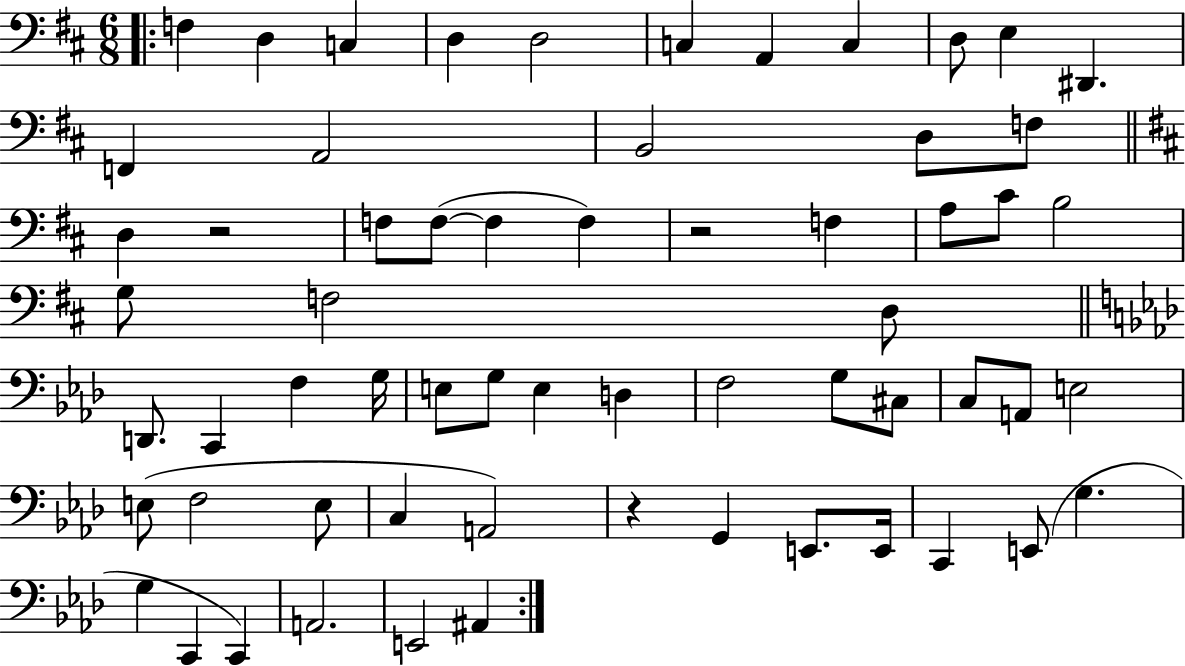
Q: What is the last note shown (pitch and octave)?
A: A#2